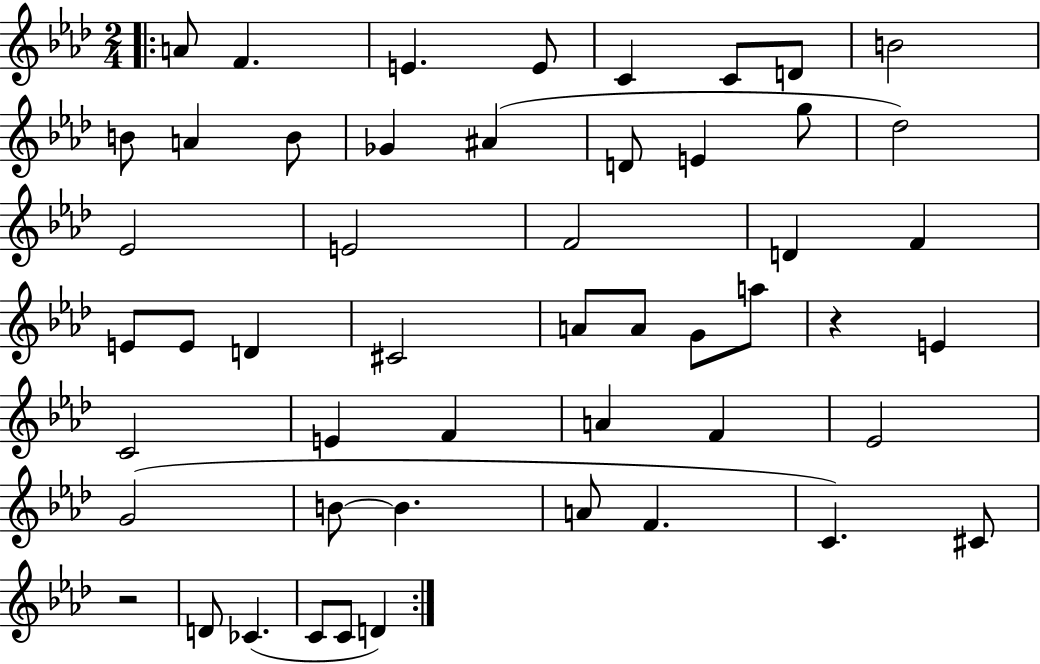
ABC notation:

X:1
T:
M:2/4
L:1/8
K:Ab
|: =A F3 | =E3 =E | C2 C =D | =B4 |
=B =A2 =B | _G2 (^A2 | =D =E2 g | d4) |
E4 | =E4 | F4 | =D2 F2 |
=E =E =D2 | ^C4 | =A =A G =a | z2 =E2 |
C4 | =E2 F2 | =A2 F2 | E4 |
(G4 | =B- =B3 | =A F3 | C3) ^C |
z4 | =D (_C3 | C C =D2) :|